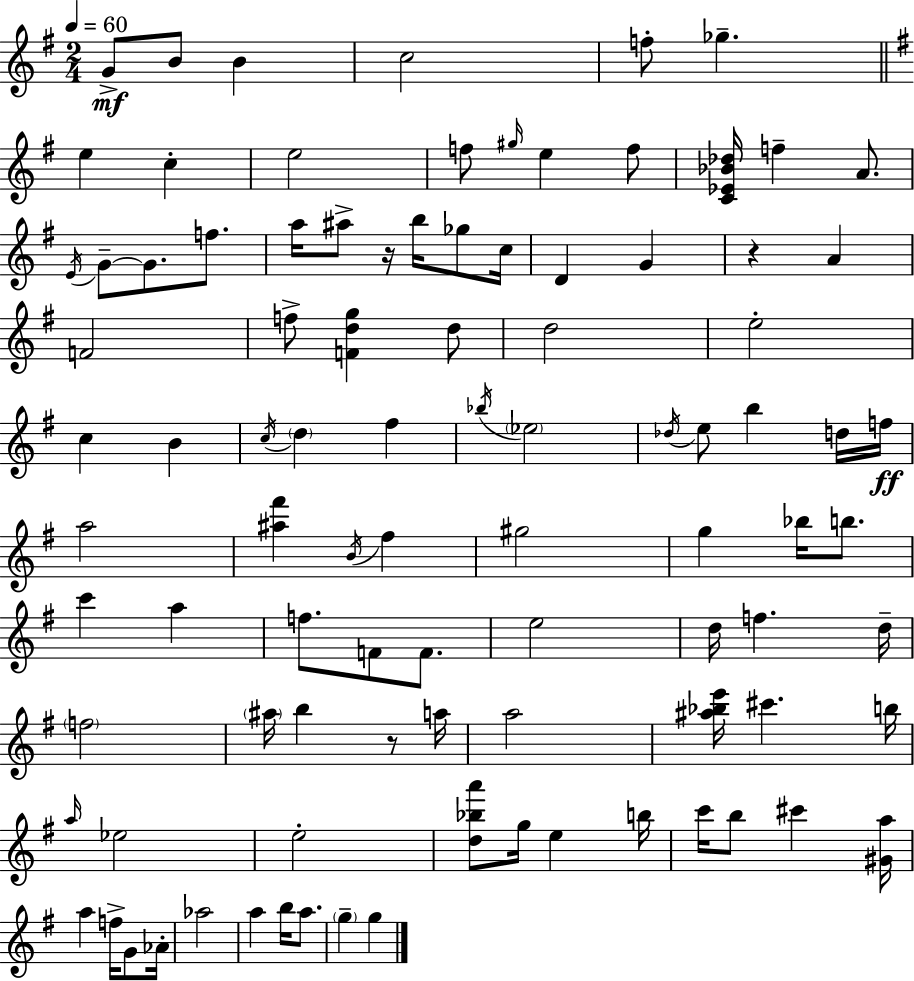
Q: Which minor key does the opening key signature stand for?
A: E minor